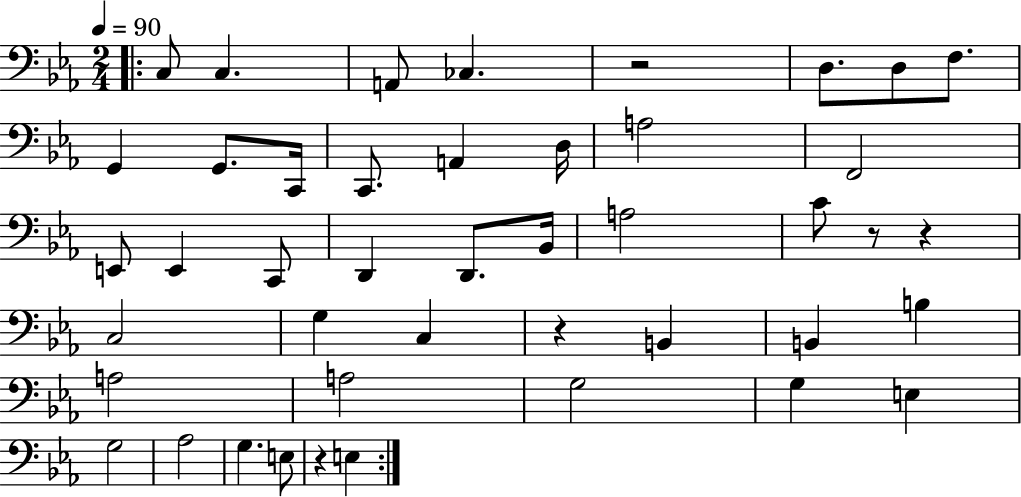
{
  \clef bass
  \numericTimeSignature
  \time 2/4
  \key ees \major
  \tempo 4 = 90
  \repeat volta 2 { \bar ".|:" c8 c4. | a,8 ces4. | r2 | d8. d8 f8. | \break g,4 g,8. c,16 | c,8. a,4 d16 | a2 | f,2 | \break e,8 e,4 c,8 | d,4 d,8. bes,16 | a2 | c'8 r8 r4 | \break c2 | g4 c4 | r4 b,4 | b,4 b4 | \break a2 | a2 | g2 | g4 e4 | \break g2 | aes2 | g4. e8 | r4 e4 | \break }
}